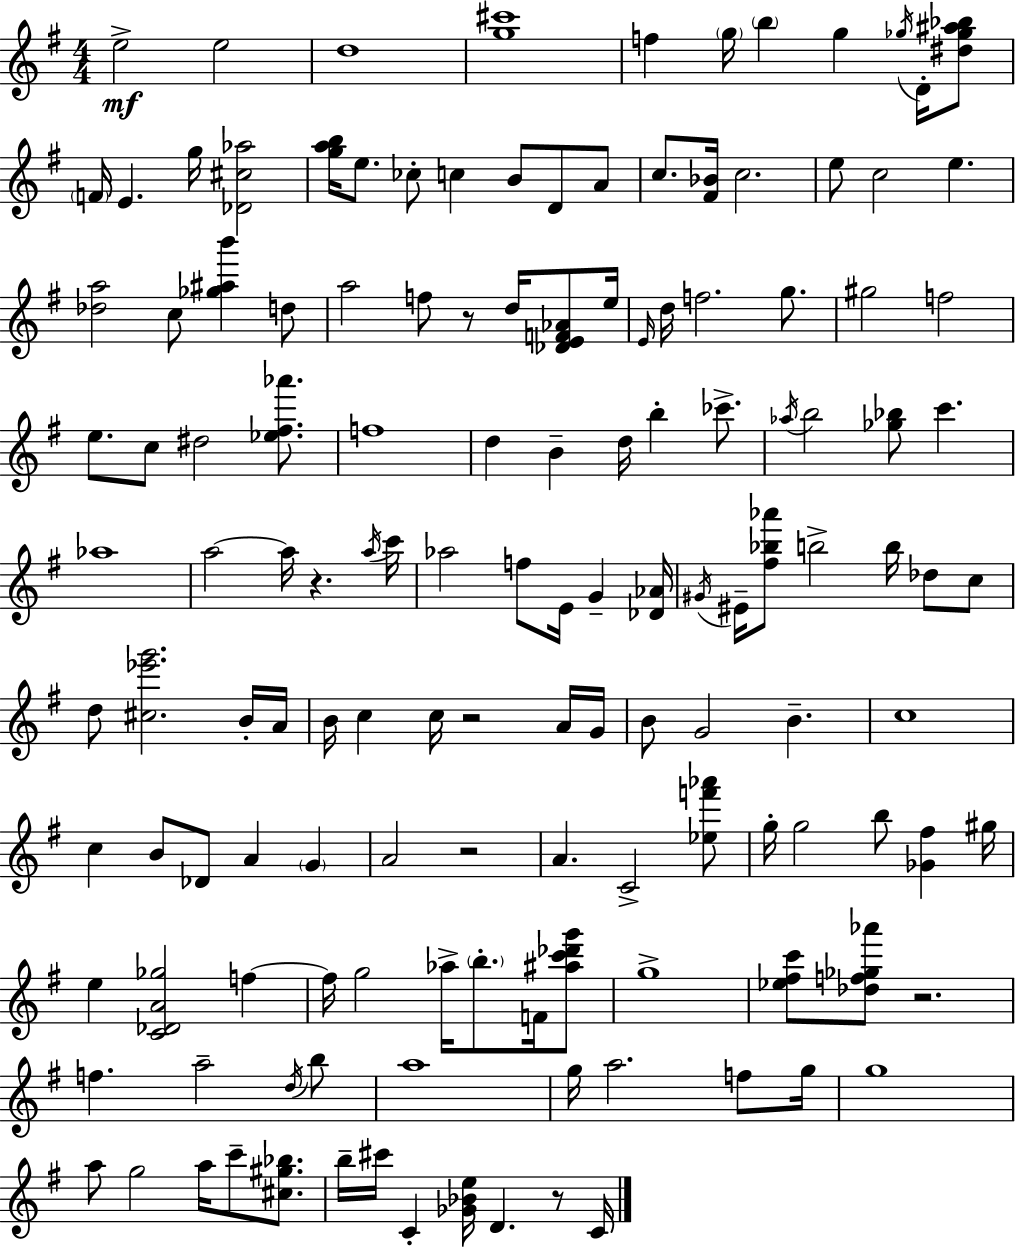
E5/h E5/h D5/w [G5,C#6]/w F5/q G5/s B5/q G5/q {Gb5/s} D4/s [D#5,Gb5,A#5,Bb5]/e F4/s E4/q. G5/s [Db4,C#5,Ab5]/h [G5,A5,B5]/s E5/e. Cb5/e C5/q B4/e D4/e A4/e C5/e. [F#4,Bb4]/s C5/h. E5/e C5/h E5/q. [Db5,A5]/h C5/e [Gb5,A#5,B6]/q D5/e A5/h F5/e R/e D5/s [Db4,E4,F4,Ab4]/e E5/s {E4/s} D5/s F5/h. G5/e. G#5/h F5/h E5/e. C5/e D#5/h [Eb5,F#5,Ab6]/e. F5/w D5/q B4/q D5/s B5/q Cb6/e. {Ab5/s} B5/h [Gb5,Bb5]/e C6/q. Ab5/w A5/h A5/s R/q. {A5/s} C6/s Ab5/h F5/e E4/s G4/q [Db4,Ab4]/s {G#4/s} E#4/s [F#5,Bb5,Ab6]/e B5/h B5/s Db5/e C5/e D5/e [C#5,Eb6,G6]/h. B4/s A4/s B4/s C5/q C5/s R/h A4/s G4/s B4/e G4/h B4/q. C5/w C5/q B4/e Db4/e A4/q G4/q A4/h R/h A4/q. C4/h [Eb5,F6,Ab6]/e G5/s G5/h B5/e [Gb4,F#5]/q G#5/s E5/q [C4,Db4,A4,Gb5]/h F5/q F5/s G5/h Ab5/s B5/e. F4/s [A#5,C6,Db6,G6]/e G5/w [Eb5,F#5,C6]/e [Db5,F5,Gb5,Ab6]/e R/h. F5/q. A5/h {D5/s} B5/e A5/w G5/s A5/h. F5/e G5/s G5/w A5/e G5/h A5/s C6/e [C#5,G#5,Bb5]/e. B5/s C#6/s C4/q [Gb4,Bb4,E5]/s D4/q. R/e C4/s